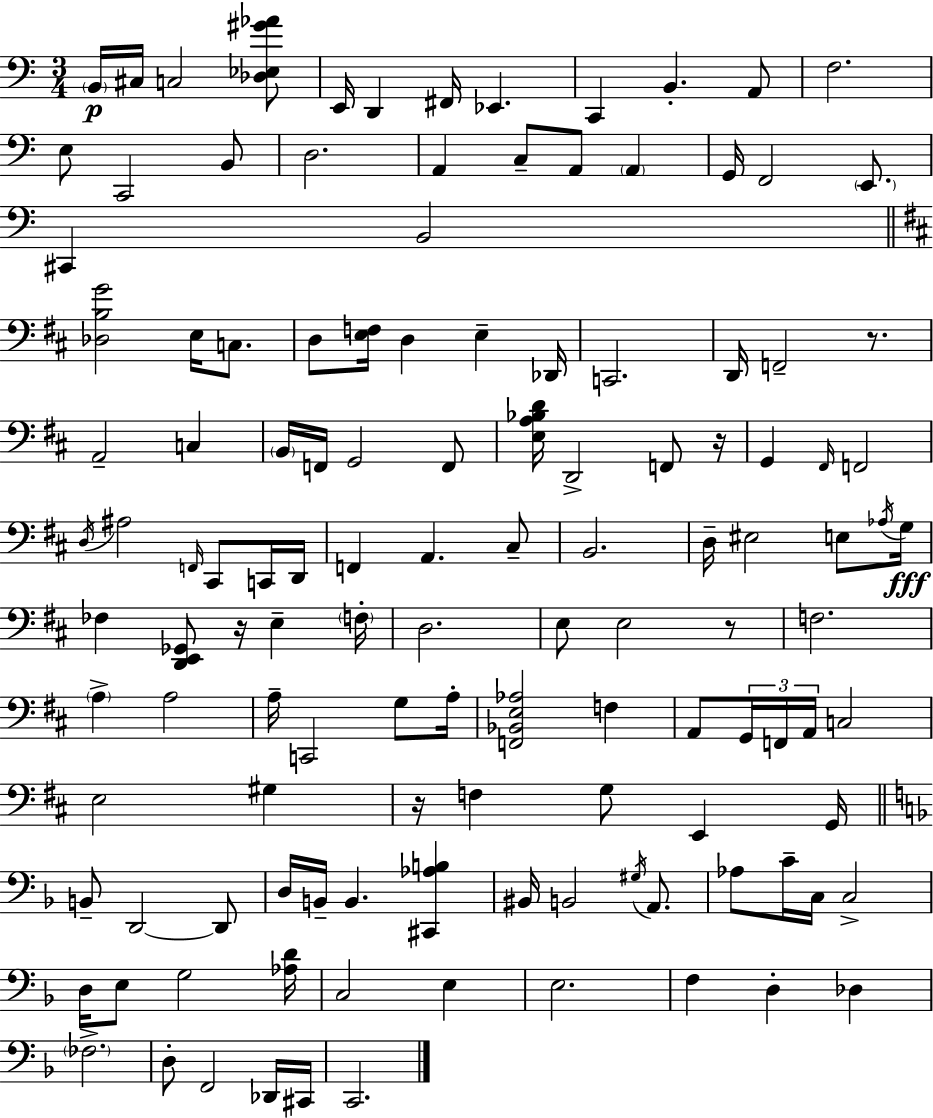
B2/s C#3/s C3/h [Db3,Eb3,G#4,Ab4]/e E2/s D2/q F#2/s Eb2/q. C2/q B2/q. A2/e F3/h. E3/e C2/h B2/e D3/h. A2/q C3/e A2/e A2/q G2/s F2/h E2/e. C#2/q B2/h [Db3,B3,G4]/h E3/s C3/e. D3/e [E3,F3]/s D3/q E3/q Db2/s C2/h. D2/s F2/h R/e. A2/h C3/q B2/s F2/s G2/h F2/e [E3,A3,Bb3,D4]/s D2/h F2/e R/s G2/q {F#2/s} F2/h {D3/s} A#3/h {F2/s} C#2/e C2/s D2/s F2/q A2/q. C#3/e B2/h. D3/s E#3/h E3/e {Ab3/s} G3/s Fb3/q [D2,E2,Gb2]/e R/s E3/q F3/s D3/h. E3/e E3/h R/e F3/h. A3/q A3/h A3/s C2/h G3/e A3/s [F2,Bb2,E3,Ab3]/h F3/q A2/e 3(G2/s F2/s A2/s) C3/h E3/h G#3/q R/s F3/q G3/e E2/q G2/s B2/e D2/h D2/e D3/s B2/s B2/q. [C#2,Ab3,B3]/q B#2/s B2/h {G#3/s} A2/e. Ab3/e C4/s C3/s C3/h D3/s E3/e G3/h [Ab3,D4]/s C3/h E3/q E3/h. F3/q D3/q Db3/q Fb3/h. D3/e F2/h Db2/s C#2/s C2/h.